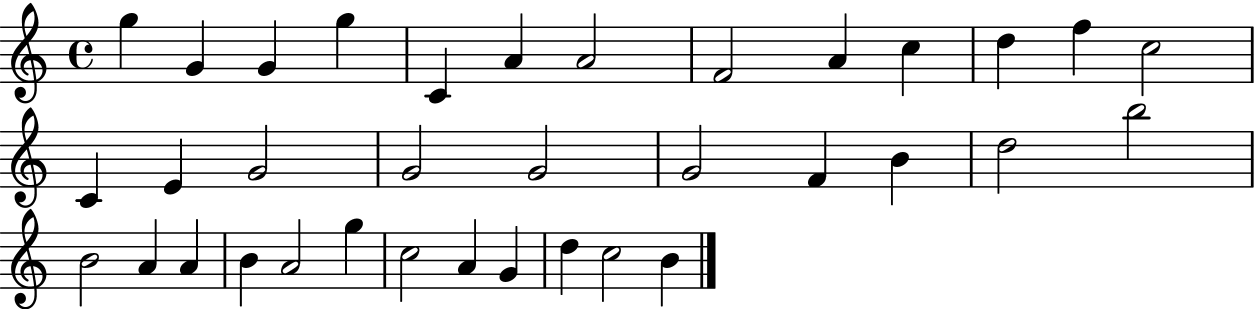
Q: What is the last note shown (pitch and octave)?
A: B4